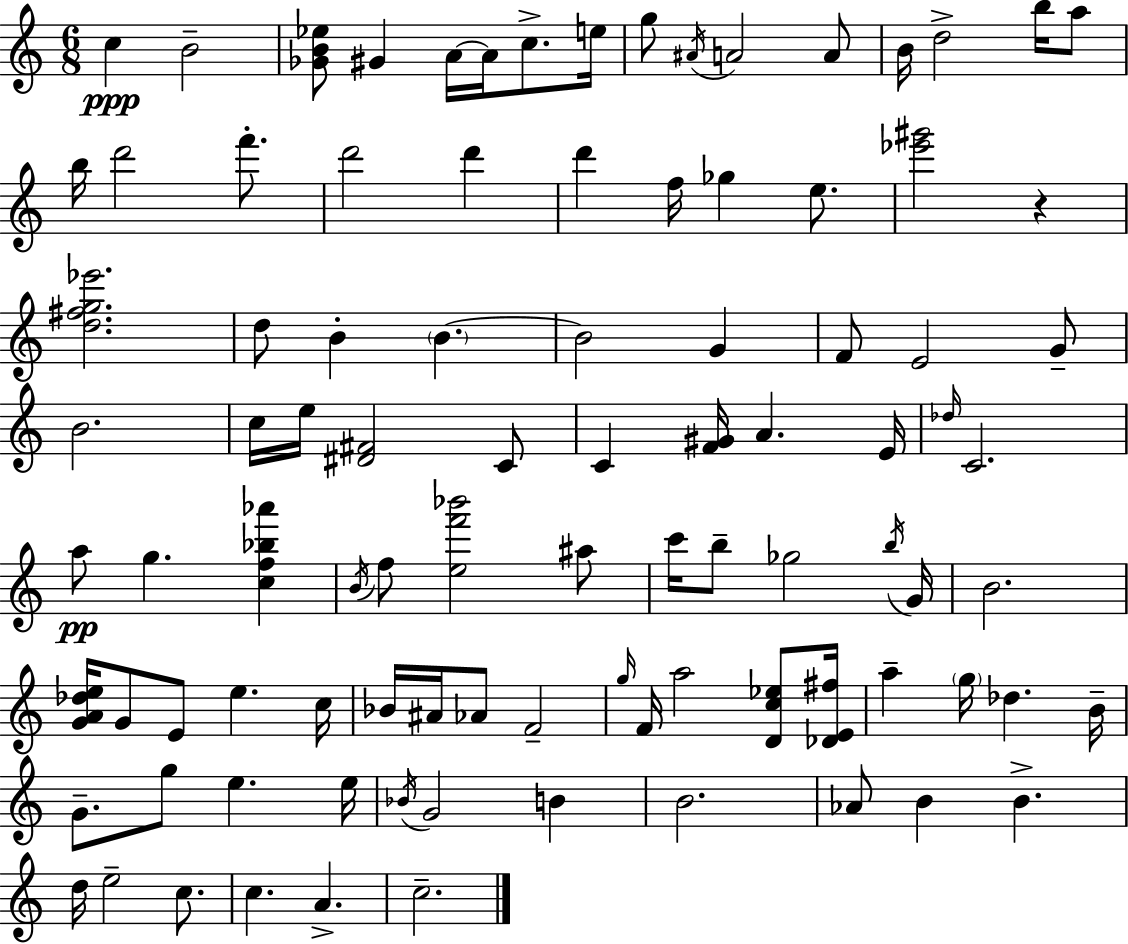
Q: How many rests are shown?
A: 1